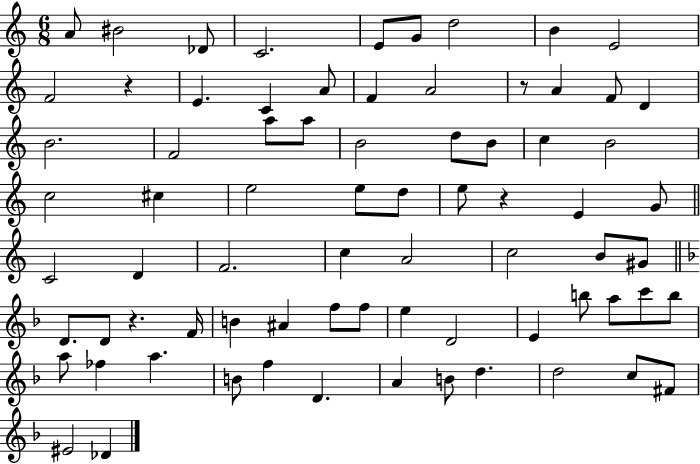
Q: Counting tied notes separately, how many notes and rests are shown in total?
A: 75